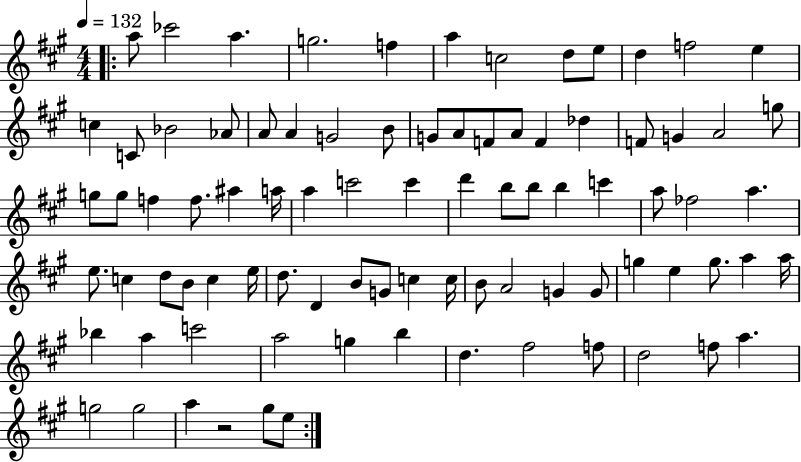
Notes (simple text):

A5/e Cb6/h A5/q. G5/h. F5/q A5/q C5/h D5/e E5/e D5/q F5/h E5/q C5/q C4/e Bb4/h Ab4/e A4/e A4/q G4/h B4/e G4/e A4/e F4/e A4/e F4/q Db5/q F4/e G4/q A4/h G5/e G5/e G5/e F5/q F5/e. A#5/q A5/s A5/q C6/h C6/q D6/q B5/e B5/e B5/q C6/q A5/e Fb5/h A5/q. E5/e. C5/q D5/e B4/e C5/q E5/s D5/e. D4/q B4/e G4/e C5/q C5/s B4/e A4/h G4/q G4/e G5/q E5/q G5/e. A5/q A5/s Bb5/q A5/q C6/h A5/h G5/q B5/q D5/q. F#5/h F5/e D5/h F5/e A5/q. G5/h G5/h A5/q R/h G#5/e E5/e